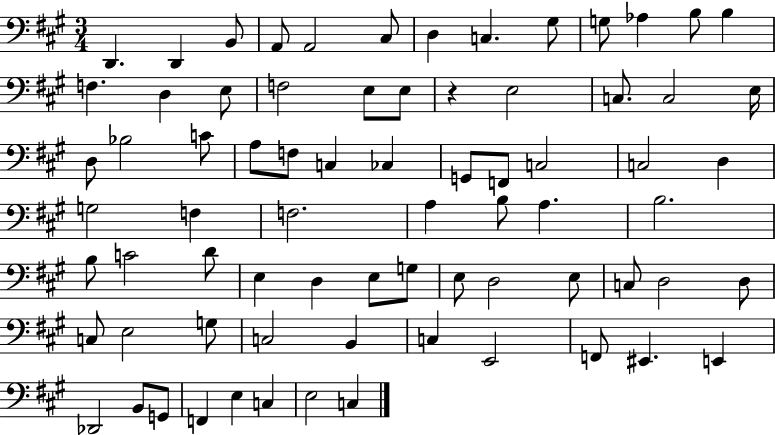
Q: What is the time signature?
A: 3/4